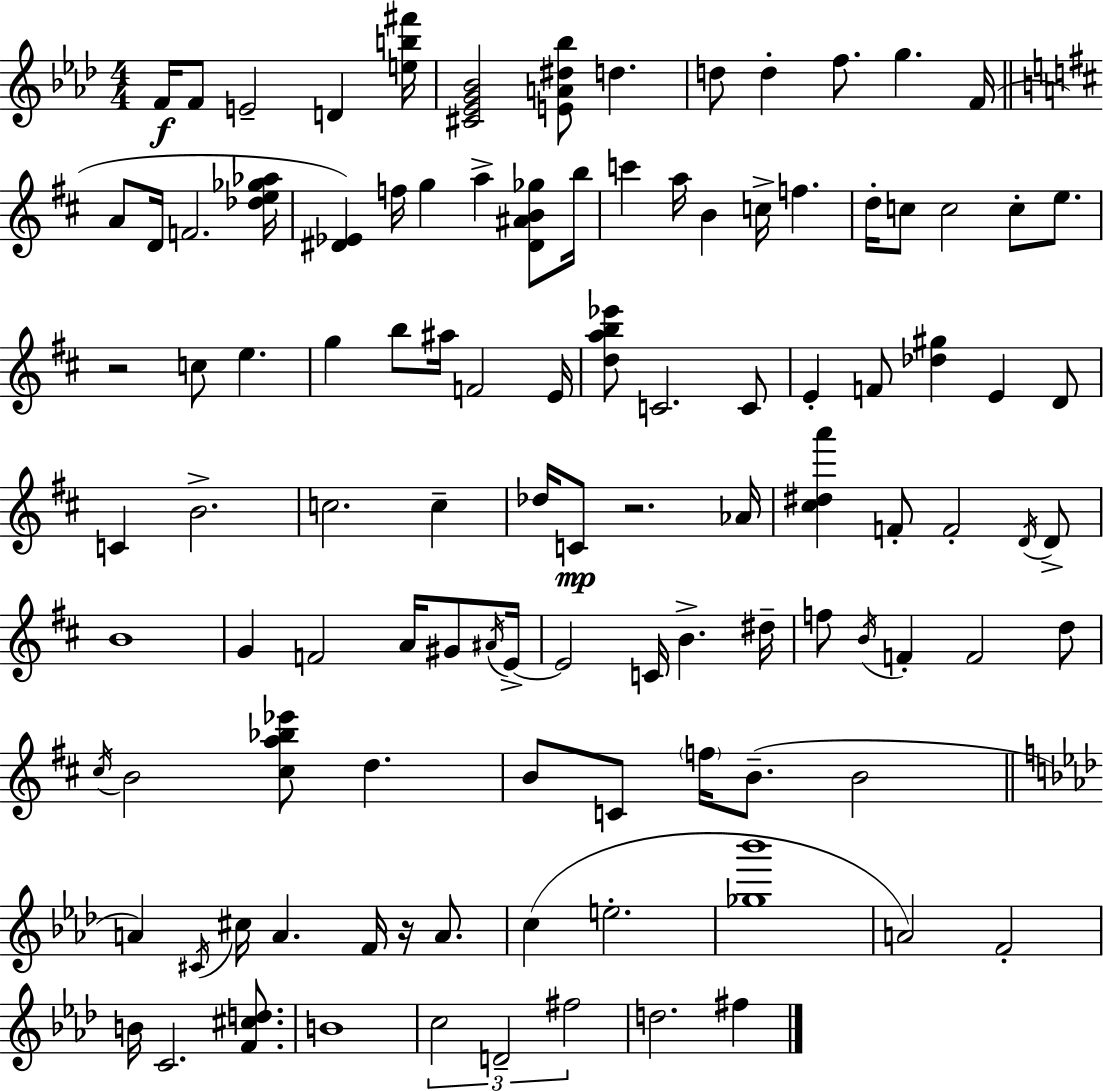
F4/s F4/e E4/h D4/q [E5,B5,F#6]/s [C#4,Eb4,G4,Bb4]/h [E4,A4,D#5,Bb5]/e D5/q. D5/e D5/q F5/e. G5/q. F4/s A4/e D4/s F4/h. [Db5,E5,Gb5,Ab5]/s [D#4,Eb4]/q F5/s G5/q A5/q [D#4,A#4,B4,Gb5]/e B5/s C6/q A5/s B4/q C5/s F5/q. D5/s C5/e C5/h C5/e E5/e. R/h C5/e E5/q. G5/q B5/e A#5/s F4/h E4/s [D5,A5,B5,Eb6]/e C4/h. C4/e E4/q F4/e [Db5,G#5]/q E4/q D4/e C4/q B4/h. C5/h. C5/q Db5/s C4/e R/h. Ab4/s [C#5,D#5,A6]/q F4/e F4/h {D4/s} D4/e B4/w G4/q F4/h A4/s G#4/e {A#4/s} E4/s E4/h C4/s B4/q. D#5/s F5/e {B4/s} F4/q F4/h D5/e {C#5/s} B4/h [C#5,A5,Bb5,Eb6]/e D5/q. B4/e C4/e F5/s B4/e. B4/h A4/q {C#4/s} C#5/s A4/q. F4/s R/s A4/e. C5/q E5/h. [Gb5,Bb6]/w A4/h F4/h B4/s C4/h. [F4,C#5,D5]/e. B4/w 3(C5/h D4/h F#5/h) D5/h. F#5/q